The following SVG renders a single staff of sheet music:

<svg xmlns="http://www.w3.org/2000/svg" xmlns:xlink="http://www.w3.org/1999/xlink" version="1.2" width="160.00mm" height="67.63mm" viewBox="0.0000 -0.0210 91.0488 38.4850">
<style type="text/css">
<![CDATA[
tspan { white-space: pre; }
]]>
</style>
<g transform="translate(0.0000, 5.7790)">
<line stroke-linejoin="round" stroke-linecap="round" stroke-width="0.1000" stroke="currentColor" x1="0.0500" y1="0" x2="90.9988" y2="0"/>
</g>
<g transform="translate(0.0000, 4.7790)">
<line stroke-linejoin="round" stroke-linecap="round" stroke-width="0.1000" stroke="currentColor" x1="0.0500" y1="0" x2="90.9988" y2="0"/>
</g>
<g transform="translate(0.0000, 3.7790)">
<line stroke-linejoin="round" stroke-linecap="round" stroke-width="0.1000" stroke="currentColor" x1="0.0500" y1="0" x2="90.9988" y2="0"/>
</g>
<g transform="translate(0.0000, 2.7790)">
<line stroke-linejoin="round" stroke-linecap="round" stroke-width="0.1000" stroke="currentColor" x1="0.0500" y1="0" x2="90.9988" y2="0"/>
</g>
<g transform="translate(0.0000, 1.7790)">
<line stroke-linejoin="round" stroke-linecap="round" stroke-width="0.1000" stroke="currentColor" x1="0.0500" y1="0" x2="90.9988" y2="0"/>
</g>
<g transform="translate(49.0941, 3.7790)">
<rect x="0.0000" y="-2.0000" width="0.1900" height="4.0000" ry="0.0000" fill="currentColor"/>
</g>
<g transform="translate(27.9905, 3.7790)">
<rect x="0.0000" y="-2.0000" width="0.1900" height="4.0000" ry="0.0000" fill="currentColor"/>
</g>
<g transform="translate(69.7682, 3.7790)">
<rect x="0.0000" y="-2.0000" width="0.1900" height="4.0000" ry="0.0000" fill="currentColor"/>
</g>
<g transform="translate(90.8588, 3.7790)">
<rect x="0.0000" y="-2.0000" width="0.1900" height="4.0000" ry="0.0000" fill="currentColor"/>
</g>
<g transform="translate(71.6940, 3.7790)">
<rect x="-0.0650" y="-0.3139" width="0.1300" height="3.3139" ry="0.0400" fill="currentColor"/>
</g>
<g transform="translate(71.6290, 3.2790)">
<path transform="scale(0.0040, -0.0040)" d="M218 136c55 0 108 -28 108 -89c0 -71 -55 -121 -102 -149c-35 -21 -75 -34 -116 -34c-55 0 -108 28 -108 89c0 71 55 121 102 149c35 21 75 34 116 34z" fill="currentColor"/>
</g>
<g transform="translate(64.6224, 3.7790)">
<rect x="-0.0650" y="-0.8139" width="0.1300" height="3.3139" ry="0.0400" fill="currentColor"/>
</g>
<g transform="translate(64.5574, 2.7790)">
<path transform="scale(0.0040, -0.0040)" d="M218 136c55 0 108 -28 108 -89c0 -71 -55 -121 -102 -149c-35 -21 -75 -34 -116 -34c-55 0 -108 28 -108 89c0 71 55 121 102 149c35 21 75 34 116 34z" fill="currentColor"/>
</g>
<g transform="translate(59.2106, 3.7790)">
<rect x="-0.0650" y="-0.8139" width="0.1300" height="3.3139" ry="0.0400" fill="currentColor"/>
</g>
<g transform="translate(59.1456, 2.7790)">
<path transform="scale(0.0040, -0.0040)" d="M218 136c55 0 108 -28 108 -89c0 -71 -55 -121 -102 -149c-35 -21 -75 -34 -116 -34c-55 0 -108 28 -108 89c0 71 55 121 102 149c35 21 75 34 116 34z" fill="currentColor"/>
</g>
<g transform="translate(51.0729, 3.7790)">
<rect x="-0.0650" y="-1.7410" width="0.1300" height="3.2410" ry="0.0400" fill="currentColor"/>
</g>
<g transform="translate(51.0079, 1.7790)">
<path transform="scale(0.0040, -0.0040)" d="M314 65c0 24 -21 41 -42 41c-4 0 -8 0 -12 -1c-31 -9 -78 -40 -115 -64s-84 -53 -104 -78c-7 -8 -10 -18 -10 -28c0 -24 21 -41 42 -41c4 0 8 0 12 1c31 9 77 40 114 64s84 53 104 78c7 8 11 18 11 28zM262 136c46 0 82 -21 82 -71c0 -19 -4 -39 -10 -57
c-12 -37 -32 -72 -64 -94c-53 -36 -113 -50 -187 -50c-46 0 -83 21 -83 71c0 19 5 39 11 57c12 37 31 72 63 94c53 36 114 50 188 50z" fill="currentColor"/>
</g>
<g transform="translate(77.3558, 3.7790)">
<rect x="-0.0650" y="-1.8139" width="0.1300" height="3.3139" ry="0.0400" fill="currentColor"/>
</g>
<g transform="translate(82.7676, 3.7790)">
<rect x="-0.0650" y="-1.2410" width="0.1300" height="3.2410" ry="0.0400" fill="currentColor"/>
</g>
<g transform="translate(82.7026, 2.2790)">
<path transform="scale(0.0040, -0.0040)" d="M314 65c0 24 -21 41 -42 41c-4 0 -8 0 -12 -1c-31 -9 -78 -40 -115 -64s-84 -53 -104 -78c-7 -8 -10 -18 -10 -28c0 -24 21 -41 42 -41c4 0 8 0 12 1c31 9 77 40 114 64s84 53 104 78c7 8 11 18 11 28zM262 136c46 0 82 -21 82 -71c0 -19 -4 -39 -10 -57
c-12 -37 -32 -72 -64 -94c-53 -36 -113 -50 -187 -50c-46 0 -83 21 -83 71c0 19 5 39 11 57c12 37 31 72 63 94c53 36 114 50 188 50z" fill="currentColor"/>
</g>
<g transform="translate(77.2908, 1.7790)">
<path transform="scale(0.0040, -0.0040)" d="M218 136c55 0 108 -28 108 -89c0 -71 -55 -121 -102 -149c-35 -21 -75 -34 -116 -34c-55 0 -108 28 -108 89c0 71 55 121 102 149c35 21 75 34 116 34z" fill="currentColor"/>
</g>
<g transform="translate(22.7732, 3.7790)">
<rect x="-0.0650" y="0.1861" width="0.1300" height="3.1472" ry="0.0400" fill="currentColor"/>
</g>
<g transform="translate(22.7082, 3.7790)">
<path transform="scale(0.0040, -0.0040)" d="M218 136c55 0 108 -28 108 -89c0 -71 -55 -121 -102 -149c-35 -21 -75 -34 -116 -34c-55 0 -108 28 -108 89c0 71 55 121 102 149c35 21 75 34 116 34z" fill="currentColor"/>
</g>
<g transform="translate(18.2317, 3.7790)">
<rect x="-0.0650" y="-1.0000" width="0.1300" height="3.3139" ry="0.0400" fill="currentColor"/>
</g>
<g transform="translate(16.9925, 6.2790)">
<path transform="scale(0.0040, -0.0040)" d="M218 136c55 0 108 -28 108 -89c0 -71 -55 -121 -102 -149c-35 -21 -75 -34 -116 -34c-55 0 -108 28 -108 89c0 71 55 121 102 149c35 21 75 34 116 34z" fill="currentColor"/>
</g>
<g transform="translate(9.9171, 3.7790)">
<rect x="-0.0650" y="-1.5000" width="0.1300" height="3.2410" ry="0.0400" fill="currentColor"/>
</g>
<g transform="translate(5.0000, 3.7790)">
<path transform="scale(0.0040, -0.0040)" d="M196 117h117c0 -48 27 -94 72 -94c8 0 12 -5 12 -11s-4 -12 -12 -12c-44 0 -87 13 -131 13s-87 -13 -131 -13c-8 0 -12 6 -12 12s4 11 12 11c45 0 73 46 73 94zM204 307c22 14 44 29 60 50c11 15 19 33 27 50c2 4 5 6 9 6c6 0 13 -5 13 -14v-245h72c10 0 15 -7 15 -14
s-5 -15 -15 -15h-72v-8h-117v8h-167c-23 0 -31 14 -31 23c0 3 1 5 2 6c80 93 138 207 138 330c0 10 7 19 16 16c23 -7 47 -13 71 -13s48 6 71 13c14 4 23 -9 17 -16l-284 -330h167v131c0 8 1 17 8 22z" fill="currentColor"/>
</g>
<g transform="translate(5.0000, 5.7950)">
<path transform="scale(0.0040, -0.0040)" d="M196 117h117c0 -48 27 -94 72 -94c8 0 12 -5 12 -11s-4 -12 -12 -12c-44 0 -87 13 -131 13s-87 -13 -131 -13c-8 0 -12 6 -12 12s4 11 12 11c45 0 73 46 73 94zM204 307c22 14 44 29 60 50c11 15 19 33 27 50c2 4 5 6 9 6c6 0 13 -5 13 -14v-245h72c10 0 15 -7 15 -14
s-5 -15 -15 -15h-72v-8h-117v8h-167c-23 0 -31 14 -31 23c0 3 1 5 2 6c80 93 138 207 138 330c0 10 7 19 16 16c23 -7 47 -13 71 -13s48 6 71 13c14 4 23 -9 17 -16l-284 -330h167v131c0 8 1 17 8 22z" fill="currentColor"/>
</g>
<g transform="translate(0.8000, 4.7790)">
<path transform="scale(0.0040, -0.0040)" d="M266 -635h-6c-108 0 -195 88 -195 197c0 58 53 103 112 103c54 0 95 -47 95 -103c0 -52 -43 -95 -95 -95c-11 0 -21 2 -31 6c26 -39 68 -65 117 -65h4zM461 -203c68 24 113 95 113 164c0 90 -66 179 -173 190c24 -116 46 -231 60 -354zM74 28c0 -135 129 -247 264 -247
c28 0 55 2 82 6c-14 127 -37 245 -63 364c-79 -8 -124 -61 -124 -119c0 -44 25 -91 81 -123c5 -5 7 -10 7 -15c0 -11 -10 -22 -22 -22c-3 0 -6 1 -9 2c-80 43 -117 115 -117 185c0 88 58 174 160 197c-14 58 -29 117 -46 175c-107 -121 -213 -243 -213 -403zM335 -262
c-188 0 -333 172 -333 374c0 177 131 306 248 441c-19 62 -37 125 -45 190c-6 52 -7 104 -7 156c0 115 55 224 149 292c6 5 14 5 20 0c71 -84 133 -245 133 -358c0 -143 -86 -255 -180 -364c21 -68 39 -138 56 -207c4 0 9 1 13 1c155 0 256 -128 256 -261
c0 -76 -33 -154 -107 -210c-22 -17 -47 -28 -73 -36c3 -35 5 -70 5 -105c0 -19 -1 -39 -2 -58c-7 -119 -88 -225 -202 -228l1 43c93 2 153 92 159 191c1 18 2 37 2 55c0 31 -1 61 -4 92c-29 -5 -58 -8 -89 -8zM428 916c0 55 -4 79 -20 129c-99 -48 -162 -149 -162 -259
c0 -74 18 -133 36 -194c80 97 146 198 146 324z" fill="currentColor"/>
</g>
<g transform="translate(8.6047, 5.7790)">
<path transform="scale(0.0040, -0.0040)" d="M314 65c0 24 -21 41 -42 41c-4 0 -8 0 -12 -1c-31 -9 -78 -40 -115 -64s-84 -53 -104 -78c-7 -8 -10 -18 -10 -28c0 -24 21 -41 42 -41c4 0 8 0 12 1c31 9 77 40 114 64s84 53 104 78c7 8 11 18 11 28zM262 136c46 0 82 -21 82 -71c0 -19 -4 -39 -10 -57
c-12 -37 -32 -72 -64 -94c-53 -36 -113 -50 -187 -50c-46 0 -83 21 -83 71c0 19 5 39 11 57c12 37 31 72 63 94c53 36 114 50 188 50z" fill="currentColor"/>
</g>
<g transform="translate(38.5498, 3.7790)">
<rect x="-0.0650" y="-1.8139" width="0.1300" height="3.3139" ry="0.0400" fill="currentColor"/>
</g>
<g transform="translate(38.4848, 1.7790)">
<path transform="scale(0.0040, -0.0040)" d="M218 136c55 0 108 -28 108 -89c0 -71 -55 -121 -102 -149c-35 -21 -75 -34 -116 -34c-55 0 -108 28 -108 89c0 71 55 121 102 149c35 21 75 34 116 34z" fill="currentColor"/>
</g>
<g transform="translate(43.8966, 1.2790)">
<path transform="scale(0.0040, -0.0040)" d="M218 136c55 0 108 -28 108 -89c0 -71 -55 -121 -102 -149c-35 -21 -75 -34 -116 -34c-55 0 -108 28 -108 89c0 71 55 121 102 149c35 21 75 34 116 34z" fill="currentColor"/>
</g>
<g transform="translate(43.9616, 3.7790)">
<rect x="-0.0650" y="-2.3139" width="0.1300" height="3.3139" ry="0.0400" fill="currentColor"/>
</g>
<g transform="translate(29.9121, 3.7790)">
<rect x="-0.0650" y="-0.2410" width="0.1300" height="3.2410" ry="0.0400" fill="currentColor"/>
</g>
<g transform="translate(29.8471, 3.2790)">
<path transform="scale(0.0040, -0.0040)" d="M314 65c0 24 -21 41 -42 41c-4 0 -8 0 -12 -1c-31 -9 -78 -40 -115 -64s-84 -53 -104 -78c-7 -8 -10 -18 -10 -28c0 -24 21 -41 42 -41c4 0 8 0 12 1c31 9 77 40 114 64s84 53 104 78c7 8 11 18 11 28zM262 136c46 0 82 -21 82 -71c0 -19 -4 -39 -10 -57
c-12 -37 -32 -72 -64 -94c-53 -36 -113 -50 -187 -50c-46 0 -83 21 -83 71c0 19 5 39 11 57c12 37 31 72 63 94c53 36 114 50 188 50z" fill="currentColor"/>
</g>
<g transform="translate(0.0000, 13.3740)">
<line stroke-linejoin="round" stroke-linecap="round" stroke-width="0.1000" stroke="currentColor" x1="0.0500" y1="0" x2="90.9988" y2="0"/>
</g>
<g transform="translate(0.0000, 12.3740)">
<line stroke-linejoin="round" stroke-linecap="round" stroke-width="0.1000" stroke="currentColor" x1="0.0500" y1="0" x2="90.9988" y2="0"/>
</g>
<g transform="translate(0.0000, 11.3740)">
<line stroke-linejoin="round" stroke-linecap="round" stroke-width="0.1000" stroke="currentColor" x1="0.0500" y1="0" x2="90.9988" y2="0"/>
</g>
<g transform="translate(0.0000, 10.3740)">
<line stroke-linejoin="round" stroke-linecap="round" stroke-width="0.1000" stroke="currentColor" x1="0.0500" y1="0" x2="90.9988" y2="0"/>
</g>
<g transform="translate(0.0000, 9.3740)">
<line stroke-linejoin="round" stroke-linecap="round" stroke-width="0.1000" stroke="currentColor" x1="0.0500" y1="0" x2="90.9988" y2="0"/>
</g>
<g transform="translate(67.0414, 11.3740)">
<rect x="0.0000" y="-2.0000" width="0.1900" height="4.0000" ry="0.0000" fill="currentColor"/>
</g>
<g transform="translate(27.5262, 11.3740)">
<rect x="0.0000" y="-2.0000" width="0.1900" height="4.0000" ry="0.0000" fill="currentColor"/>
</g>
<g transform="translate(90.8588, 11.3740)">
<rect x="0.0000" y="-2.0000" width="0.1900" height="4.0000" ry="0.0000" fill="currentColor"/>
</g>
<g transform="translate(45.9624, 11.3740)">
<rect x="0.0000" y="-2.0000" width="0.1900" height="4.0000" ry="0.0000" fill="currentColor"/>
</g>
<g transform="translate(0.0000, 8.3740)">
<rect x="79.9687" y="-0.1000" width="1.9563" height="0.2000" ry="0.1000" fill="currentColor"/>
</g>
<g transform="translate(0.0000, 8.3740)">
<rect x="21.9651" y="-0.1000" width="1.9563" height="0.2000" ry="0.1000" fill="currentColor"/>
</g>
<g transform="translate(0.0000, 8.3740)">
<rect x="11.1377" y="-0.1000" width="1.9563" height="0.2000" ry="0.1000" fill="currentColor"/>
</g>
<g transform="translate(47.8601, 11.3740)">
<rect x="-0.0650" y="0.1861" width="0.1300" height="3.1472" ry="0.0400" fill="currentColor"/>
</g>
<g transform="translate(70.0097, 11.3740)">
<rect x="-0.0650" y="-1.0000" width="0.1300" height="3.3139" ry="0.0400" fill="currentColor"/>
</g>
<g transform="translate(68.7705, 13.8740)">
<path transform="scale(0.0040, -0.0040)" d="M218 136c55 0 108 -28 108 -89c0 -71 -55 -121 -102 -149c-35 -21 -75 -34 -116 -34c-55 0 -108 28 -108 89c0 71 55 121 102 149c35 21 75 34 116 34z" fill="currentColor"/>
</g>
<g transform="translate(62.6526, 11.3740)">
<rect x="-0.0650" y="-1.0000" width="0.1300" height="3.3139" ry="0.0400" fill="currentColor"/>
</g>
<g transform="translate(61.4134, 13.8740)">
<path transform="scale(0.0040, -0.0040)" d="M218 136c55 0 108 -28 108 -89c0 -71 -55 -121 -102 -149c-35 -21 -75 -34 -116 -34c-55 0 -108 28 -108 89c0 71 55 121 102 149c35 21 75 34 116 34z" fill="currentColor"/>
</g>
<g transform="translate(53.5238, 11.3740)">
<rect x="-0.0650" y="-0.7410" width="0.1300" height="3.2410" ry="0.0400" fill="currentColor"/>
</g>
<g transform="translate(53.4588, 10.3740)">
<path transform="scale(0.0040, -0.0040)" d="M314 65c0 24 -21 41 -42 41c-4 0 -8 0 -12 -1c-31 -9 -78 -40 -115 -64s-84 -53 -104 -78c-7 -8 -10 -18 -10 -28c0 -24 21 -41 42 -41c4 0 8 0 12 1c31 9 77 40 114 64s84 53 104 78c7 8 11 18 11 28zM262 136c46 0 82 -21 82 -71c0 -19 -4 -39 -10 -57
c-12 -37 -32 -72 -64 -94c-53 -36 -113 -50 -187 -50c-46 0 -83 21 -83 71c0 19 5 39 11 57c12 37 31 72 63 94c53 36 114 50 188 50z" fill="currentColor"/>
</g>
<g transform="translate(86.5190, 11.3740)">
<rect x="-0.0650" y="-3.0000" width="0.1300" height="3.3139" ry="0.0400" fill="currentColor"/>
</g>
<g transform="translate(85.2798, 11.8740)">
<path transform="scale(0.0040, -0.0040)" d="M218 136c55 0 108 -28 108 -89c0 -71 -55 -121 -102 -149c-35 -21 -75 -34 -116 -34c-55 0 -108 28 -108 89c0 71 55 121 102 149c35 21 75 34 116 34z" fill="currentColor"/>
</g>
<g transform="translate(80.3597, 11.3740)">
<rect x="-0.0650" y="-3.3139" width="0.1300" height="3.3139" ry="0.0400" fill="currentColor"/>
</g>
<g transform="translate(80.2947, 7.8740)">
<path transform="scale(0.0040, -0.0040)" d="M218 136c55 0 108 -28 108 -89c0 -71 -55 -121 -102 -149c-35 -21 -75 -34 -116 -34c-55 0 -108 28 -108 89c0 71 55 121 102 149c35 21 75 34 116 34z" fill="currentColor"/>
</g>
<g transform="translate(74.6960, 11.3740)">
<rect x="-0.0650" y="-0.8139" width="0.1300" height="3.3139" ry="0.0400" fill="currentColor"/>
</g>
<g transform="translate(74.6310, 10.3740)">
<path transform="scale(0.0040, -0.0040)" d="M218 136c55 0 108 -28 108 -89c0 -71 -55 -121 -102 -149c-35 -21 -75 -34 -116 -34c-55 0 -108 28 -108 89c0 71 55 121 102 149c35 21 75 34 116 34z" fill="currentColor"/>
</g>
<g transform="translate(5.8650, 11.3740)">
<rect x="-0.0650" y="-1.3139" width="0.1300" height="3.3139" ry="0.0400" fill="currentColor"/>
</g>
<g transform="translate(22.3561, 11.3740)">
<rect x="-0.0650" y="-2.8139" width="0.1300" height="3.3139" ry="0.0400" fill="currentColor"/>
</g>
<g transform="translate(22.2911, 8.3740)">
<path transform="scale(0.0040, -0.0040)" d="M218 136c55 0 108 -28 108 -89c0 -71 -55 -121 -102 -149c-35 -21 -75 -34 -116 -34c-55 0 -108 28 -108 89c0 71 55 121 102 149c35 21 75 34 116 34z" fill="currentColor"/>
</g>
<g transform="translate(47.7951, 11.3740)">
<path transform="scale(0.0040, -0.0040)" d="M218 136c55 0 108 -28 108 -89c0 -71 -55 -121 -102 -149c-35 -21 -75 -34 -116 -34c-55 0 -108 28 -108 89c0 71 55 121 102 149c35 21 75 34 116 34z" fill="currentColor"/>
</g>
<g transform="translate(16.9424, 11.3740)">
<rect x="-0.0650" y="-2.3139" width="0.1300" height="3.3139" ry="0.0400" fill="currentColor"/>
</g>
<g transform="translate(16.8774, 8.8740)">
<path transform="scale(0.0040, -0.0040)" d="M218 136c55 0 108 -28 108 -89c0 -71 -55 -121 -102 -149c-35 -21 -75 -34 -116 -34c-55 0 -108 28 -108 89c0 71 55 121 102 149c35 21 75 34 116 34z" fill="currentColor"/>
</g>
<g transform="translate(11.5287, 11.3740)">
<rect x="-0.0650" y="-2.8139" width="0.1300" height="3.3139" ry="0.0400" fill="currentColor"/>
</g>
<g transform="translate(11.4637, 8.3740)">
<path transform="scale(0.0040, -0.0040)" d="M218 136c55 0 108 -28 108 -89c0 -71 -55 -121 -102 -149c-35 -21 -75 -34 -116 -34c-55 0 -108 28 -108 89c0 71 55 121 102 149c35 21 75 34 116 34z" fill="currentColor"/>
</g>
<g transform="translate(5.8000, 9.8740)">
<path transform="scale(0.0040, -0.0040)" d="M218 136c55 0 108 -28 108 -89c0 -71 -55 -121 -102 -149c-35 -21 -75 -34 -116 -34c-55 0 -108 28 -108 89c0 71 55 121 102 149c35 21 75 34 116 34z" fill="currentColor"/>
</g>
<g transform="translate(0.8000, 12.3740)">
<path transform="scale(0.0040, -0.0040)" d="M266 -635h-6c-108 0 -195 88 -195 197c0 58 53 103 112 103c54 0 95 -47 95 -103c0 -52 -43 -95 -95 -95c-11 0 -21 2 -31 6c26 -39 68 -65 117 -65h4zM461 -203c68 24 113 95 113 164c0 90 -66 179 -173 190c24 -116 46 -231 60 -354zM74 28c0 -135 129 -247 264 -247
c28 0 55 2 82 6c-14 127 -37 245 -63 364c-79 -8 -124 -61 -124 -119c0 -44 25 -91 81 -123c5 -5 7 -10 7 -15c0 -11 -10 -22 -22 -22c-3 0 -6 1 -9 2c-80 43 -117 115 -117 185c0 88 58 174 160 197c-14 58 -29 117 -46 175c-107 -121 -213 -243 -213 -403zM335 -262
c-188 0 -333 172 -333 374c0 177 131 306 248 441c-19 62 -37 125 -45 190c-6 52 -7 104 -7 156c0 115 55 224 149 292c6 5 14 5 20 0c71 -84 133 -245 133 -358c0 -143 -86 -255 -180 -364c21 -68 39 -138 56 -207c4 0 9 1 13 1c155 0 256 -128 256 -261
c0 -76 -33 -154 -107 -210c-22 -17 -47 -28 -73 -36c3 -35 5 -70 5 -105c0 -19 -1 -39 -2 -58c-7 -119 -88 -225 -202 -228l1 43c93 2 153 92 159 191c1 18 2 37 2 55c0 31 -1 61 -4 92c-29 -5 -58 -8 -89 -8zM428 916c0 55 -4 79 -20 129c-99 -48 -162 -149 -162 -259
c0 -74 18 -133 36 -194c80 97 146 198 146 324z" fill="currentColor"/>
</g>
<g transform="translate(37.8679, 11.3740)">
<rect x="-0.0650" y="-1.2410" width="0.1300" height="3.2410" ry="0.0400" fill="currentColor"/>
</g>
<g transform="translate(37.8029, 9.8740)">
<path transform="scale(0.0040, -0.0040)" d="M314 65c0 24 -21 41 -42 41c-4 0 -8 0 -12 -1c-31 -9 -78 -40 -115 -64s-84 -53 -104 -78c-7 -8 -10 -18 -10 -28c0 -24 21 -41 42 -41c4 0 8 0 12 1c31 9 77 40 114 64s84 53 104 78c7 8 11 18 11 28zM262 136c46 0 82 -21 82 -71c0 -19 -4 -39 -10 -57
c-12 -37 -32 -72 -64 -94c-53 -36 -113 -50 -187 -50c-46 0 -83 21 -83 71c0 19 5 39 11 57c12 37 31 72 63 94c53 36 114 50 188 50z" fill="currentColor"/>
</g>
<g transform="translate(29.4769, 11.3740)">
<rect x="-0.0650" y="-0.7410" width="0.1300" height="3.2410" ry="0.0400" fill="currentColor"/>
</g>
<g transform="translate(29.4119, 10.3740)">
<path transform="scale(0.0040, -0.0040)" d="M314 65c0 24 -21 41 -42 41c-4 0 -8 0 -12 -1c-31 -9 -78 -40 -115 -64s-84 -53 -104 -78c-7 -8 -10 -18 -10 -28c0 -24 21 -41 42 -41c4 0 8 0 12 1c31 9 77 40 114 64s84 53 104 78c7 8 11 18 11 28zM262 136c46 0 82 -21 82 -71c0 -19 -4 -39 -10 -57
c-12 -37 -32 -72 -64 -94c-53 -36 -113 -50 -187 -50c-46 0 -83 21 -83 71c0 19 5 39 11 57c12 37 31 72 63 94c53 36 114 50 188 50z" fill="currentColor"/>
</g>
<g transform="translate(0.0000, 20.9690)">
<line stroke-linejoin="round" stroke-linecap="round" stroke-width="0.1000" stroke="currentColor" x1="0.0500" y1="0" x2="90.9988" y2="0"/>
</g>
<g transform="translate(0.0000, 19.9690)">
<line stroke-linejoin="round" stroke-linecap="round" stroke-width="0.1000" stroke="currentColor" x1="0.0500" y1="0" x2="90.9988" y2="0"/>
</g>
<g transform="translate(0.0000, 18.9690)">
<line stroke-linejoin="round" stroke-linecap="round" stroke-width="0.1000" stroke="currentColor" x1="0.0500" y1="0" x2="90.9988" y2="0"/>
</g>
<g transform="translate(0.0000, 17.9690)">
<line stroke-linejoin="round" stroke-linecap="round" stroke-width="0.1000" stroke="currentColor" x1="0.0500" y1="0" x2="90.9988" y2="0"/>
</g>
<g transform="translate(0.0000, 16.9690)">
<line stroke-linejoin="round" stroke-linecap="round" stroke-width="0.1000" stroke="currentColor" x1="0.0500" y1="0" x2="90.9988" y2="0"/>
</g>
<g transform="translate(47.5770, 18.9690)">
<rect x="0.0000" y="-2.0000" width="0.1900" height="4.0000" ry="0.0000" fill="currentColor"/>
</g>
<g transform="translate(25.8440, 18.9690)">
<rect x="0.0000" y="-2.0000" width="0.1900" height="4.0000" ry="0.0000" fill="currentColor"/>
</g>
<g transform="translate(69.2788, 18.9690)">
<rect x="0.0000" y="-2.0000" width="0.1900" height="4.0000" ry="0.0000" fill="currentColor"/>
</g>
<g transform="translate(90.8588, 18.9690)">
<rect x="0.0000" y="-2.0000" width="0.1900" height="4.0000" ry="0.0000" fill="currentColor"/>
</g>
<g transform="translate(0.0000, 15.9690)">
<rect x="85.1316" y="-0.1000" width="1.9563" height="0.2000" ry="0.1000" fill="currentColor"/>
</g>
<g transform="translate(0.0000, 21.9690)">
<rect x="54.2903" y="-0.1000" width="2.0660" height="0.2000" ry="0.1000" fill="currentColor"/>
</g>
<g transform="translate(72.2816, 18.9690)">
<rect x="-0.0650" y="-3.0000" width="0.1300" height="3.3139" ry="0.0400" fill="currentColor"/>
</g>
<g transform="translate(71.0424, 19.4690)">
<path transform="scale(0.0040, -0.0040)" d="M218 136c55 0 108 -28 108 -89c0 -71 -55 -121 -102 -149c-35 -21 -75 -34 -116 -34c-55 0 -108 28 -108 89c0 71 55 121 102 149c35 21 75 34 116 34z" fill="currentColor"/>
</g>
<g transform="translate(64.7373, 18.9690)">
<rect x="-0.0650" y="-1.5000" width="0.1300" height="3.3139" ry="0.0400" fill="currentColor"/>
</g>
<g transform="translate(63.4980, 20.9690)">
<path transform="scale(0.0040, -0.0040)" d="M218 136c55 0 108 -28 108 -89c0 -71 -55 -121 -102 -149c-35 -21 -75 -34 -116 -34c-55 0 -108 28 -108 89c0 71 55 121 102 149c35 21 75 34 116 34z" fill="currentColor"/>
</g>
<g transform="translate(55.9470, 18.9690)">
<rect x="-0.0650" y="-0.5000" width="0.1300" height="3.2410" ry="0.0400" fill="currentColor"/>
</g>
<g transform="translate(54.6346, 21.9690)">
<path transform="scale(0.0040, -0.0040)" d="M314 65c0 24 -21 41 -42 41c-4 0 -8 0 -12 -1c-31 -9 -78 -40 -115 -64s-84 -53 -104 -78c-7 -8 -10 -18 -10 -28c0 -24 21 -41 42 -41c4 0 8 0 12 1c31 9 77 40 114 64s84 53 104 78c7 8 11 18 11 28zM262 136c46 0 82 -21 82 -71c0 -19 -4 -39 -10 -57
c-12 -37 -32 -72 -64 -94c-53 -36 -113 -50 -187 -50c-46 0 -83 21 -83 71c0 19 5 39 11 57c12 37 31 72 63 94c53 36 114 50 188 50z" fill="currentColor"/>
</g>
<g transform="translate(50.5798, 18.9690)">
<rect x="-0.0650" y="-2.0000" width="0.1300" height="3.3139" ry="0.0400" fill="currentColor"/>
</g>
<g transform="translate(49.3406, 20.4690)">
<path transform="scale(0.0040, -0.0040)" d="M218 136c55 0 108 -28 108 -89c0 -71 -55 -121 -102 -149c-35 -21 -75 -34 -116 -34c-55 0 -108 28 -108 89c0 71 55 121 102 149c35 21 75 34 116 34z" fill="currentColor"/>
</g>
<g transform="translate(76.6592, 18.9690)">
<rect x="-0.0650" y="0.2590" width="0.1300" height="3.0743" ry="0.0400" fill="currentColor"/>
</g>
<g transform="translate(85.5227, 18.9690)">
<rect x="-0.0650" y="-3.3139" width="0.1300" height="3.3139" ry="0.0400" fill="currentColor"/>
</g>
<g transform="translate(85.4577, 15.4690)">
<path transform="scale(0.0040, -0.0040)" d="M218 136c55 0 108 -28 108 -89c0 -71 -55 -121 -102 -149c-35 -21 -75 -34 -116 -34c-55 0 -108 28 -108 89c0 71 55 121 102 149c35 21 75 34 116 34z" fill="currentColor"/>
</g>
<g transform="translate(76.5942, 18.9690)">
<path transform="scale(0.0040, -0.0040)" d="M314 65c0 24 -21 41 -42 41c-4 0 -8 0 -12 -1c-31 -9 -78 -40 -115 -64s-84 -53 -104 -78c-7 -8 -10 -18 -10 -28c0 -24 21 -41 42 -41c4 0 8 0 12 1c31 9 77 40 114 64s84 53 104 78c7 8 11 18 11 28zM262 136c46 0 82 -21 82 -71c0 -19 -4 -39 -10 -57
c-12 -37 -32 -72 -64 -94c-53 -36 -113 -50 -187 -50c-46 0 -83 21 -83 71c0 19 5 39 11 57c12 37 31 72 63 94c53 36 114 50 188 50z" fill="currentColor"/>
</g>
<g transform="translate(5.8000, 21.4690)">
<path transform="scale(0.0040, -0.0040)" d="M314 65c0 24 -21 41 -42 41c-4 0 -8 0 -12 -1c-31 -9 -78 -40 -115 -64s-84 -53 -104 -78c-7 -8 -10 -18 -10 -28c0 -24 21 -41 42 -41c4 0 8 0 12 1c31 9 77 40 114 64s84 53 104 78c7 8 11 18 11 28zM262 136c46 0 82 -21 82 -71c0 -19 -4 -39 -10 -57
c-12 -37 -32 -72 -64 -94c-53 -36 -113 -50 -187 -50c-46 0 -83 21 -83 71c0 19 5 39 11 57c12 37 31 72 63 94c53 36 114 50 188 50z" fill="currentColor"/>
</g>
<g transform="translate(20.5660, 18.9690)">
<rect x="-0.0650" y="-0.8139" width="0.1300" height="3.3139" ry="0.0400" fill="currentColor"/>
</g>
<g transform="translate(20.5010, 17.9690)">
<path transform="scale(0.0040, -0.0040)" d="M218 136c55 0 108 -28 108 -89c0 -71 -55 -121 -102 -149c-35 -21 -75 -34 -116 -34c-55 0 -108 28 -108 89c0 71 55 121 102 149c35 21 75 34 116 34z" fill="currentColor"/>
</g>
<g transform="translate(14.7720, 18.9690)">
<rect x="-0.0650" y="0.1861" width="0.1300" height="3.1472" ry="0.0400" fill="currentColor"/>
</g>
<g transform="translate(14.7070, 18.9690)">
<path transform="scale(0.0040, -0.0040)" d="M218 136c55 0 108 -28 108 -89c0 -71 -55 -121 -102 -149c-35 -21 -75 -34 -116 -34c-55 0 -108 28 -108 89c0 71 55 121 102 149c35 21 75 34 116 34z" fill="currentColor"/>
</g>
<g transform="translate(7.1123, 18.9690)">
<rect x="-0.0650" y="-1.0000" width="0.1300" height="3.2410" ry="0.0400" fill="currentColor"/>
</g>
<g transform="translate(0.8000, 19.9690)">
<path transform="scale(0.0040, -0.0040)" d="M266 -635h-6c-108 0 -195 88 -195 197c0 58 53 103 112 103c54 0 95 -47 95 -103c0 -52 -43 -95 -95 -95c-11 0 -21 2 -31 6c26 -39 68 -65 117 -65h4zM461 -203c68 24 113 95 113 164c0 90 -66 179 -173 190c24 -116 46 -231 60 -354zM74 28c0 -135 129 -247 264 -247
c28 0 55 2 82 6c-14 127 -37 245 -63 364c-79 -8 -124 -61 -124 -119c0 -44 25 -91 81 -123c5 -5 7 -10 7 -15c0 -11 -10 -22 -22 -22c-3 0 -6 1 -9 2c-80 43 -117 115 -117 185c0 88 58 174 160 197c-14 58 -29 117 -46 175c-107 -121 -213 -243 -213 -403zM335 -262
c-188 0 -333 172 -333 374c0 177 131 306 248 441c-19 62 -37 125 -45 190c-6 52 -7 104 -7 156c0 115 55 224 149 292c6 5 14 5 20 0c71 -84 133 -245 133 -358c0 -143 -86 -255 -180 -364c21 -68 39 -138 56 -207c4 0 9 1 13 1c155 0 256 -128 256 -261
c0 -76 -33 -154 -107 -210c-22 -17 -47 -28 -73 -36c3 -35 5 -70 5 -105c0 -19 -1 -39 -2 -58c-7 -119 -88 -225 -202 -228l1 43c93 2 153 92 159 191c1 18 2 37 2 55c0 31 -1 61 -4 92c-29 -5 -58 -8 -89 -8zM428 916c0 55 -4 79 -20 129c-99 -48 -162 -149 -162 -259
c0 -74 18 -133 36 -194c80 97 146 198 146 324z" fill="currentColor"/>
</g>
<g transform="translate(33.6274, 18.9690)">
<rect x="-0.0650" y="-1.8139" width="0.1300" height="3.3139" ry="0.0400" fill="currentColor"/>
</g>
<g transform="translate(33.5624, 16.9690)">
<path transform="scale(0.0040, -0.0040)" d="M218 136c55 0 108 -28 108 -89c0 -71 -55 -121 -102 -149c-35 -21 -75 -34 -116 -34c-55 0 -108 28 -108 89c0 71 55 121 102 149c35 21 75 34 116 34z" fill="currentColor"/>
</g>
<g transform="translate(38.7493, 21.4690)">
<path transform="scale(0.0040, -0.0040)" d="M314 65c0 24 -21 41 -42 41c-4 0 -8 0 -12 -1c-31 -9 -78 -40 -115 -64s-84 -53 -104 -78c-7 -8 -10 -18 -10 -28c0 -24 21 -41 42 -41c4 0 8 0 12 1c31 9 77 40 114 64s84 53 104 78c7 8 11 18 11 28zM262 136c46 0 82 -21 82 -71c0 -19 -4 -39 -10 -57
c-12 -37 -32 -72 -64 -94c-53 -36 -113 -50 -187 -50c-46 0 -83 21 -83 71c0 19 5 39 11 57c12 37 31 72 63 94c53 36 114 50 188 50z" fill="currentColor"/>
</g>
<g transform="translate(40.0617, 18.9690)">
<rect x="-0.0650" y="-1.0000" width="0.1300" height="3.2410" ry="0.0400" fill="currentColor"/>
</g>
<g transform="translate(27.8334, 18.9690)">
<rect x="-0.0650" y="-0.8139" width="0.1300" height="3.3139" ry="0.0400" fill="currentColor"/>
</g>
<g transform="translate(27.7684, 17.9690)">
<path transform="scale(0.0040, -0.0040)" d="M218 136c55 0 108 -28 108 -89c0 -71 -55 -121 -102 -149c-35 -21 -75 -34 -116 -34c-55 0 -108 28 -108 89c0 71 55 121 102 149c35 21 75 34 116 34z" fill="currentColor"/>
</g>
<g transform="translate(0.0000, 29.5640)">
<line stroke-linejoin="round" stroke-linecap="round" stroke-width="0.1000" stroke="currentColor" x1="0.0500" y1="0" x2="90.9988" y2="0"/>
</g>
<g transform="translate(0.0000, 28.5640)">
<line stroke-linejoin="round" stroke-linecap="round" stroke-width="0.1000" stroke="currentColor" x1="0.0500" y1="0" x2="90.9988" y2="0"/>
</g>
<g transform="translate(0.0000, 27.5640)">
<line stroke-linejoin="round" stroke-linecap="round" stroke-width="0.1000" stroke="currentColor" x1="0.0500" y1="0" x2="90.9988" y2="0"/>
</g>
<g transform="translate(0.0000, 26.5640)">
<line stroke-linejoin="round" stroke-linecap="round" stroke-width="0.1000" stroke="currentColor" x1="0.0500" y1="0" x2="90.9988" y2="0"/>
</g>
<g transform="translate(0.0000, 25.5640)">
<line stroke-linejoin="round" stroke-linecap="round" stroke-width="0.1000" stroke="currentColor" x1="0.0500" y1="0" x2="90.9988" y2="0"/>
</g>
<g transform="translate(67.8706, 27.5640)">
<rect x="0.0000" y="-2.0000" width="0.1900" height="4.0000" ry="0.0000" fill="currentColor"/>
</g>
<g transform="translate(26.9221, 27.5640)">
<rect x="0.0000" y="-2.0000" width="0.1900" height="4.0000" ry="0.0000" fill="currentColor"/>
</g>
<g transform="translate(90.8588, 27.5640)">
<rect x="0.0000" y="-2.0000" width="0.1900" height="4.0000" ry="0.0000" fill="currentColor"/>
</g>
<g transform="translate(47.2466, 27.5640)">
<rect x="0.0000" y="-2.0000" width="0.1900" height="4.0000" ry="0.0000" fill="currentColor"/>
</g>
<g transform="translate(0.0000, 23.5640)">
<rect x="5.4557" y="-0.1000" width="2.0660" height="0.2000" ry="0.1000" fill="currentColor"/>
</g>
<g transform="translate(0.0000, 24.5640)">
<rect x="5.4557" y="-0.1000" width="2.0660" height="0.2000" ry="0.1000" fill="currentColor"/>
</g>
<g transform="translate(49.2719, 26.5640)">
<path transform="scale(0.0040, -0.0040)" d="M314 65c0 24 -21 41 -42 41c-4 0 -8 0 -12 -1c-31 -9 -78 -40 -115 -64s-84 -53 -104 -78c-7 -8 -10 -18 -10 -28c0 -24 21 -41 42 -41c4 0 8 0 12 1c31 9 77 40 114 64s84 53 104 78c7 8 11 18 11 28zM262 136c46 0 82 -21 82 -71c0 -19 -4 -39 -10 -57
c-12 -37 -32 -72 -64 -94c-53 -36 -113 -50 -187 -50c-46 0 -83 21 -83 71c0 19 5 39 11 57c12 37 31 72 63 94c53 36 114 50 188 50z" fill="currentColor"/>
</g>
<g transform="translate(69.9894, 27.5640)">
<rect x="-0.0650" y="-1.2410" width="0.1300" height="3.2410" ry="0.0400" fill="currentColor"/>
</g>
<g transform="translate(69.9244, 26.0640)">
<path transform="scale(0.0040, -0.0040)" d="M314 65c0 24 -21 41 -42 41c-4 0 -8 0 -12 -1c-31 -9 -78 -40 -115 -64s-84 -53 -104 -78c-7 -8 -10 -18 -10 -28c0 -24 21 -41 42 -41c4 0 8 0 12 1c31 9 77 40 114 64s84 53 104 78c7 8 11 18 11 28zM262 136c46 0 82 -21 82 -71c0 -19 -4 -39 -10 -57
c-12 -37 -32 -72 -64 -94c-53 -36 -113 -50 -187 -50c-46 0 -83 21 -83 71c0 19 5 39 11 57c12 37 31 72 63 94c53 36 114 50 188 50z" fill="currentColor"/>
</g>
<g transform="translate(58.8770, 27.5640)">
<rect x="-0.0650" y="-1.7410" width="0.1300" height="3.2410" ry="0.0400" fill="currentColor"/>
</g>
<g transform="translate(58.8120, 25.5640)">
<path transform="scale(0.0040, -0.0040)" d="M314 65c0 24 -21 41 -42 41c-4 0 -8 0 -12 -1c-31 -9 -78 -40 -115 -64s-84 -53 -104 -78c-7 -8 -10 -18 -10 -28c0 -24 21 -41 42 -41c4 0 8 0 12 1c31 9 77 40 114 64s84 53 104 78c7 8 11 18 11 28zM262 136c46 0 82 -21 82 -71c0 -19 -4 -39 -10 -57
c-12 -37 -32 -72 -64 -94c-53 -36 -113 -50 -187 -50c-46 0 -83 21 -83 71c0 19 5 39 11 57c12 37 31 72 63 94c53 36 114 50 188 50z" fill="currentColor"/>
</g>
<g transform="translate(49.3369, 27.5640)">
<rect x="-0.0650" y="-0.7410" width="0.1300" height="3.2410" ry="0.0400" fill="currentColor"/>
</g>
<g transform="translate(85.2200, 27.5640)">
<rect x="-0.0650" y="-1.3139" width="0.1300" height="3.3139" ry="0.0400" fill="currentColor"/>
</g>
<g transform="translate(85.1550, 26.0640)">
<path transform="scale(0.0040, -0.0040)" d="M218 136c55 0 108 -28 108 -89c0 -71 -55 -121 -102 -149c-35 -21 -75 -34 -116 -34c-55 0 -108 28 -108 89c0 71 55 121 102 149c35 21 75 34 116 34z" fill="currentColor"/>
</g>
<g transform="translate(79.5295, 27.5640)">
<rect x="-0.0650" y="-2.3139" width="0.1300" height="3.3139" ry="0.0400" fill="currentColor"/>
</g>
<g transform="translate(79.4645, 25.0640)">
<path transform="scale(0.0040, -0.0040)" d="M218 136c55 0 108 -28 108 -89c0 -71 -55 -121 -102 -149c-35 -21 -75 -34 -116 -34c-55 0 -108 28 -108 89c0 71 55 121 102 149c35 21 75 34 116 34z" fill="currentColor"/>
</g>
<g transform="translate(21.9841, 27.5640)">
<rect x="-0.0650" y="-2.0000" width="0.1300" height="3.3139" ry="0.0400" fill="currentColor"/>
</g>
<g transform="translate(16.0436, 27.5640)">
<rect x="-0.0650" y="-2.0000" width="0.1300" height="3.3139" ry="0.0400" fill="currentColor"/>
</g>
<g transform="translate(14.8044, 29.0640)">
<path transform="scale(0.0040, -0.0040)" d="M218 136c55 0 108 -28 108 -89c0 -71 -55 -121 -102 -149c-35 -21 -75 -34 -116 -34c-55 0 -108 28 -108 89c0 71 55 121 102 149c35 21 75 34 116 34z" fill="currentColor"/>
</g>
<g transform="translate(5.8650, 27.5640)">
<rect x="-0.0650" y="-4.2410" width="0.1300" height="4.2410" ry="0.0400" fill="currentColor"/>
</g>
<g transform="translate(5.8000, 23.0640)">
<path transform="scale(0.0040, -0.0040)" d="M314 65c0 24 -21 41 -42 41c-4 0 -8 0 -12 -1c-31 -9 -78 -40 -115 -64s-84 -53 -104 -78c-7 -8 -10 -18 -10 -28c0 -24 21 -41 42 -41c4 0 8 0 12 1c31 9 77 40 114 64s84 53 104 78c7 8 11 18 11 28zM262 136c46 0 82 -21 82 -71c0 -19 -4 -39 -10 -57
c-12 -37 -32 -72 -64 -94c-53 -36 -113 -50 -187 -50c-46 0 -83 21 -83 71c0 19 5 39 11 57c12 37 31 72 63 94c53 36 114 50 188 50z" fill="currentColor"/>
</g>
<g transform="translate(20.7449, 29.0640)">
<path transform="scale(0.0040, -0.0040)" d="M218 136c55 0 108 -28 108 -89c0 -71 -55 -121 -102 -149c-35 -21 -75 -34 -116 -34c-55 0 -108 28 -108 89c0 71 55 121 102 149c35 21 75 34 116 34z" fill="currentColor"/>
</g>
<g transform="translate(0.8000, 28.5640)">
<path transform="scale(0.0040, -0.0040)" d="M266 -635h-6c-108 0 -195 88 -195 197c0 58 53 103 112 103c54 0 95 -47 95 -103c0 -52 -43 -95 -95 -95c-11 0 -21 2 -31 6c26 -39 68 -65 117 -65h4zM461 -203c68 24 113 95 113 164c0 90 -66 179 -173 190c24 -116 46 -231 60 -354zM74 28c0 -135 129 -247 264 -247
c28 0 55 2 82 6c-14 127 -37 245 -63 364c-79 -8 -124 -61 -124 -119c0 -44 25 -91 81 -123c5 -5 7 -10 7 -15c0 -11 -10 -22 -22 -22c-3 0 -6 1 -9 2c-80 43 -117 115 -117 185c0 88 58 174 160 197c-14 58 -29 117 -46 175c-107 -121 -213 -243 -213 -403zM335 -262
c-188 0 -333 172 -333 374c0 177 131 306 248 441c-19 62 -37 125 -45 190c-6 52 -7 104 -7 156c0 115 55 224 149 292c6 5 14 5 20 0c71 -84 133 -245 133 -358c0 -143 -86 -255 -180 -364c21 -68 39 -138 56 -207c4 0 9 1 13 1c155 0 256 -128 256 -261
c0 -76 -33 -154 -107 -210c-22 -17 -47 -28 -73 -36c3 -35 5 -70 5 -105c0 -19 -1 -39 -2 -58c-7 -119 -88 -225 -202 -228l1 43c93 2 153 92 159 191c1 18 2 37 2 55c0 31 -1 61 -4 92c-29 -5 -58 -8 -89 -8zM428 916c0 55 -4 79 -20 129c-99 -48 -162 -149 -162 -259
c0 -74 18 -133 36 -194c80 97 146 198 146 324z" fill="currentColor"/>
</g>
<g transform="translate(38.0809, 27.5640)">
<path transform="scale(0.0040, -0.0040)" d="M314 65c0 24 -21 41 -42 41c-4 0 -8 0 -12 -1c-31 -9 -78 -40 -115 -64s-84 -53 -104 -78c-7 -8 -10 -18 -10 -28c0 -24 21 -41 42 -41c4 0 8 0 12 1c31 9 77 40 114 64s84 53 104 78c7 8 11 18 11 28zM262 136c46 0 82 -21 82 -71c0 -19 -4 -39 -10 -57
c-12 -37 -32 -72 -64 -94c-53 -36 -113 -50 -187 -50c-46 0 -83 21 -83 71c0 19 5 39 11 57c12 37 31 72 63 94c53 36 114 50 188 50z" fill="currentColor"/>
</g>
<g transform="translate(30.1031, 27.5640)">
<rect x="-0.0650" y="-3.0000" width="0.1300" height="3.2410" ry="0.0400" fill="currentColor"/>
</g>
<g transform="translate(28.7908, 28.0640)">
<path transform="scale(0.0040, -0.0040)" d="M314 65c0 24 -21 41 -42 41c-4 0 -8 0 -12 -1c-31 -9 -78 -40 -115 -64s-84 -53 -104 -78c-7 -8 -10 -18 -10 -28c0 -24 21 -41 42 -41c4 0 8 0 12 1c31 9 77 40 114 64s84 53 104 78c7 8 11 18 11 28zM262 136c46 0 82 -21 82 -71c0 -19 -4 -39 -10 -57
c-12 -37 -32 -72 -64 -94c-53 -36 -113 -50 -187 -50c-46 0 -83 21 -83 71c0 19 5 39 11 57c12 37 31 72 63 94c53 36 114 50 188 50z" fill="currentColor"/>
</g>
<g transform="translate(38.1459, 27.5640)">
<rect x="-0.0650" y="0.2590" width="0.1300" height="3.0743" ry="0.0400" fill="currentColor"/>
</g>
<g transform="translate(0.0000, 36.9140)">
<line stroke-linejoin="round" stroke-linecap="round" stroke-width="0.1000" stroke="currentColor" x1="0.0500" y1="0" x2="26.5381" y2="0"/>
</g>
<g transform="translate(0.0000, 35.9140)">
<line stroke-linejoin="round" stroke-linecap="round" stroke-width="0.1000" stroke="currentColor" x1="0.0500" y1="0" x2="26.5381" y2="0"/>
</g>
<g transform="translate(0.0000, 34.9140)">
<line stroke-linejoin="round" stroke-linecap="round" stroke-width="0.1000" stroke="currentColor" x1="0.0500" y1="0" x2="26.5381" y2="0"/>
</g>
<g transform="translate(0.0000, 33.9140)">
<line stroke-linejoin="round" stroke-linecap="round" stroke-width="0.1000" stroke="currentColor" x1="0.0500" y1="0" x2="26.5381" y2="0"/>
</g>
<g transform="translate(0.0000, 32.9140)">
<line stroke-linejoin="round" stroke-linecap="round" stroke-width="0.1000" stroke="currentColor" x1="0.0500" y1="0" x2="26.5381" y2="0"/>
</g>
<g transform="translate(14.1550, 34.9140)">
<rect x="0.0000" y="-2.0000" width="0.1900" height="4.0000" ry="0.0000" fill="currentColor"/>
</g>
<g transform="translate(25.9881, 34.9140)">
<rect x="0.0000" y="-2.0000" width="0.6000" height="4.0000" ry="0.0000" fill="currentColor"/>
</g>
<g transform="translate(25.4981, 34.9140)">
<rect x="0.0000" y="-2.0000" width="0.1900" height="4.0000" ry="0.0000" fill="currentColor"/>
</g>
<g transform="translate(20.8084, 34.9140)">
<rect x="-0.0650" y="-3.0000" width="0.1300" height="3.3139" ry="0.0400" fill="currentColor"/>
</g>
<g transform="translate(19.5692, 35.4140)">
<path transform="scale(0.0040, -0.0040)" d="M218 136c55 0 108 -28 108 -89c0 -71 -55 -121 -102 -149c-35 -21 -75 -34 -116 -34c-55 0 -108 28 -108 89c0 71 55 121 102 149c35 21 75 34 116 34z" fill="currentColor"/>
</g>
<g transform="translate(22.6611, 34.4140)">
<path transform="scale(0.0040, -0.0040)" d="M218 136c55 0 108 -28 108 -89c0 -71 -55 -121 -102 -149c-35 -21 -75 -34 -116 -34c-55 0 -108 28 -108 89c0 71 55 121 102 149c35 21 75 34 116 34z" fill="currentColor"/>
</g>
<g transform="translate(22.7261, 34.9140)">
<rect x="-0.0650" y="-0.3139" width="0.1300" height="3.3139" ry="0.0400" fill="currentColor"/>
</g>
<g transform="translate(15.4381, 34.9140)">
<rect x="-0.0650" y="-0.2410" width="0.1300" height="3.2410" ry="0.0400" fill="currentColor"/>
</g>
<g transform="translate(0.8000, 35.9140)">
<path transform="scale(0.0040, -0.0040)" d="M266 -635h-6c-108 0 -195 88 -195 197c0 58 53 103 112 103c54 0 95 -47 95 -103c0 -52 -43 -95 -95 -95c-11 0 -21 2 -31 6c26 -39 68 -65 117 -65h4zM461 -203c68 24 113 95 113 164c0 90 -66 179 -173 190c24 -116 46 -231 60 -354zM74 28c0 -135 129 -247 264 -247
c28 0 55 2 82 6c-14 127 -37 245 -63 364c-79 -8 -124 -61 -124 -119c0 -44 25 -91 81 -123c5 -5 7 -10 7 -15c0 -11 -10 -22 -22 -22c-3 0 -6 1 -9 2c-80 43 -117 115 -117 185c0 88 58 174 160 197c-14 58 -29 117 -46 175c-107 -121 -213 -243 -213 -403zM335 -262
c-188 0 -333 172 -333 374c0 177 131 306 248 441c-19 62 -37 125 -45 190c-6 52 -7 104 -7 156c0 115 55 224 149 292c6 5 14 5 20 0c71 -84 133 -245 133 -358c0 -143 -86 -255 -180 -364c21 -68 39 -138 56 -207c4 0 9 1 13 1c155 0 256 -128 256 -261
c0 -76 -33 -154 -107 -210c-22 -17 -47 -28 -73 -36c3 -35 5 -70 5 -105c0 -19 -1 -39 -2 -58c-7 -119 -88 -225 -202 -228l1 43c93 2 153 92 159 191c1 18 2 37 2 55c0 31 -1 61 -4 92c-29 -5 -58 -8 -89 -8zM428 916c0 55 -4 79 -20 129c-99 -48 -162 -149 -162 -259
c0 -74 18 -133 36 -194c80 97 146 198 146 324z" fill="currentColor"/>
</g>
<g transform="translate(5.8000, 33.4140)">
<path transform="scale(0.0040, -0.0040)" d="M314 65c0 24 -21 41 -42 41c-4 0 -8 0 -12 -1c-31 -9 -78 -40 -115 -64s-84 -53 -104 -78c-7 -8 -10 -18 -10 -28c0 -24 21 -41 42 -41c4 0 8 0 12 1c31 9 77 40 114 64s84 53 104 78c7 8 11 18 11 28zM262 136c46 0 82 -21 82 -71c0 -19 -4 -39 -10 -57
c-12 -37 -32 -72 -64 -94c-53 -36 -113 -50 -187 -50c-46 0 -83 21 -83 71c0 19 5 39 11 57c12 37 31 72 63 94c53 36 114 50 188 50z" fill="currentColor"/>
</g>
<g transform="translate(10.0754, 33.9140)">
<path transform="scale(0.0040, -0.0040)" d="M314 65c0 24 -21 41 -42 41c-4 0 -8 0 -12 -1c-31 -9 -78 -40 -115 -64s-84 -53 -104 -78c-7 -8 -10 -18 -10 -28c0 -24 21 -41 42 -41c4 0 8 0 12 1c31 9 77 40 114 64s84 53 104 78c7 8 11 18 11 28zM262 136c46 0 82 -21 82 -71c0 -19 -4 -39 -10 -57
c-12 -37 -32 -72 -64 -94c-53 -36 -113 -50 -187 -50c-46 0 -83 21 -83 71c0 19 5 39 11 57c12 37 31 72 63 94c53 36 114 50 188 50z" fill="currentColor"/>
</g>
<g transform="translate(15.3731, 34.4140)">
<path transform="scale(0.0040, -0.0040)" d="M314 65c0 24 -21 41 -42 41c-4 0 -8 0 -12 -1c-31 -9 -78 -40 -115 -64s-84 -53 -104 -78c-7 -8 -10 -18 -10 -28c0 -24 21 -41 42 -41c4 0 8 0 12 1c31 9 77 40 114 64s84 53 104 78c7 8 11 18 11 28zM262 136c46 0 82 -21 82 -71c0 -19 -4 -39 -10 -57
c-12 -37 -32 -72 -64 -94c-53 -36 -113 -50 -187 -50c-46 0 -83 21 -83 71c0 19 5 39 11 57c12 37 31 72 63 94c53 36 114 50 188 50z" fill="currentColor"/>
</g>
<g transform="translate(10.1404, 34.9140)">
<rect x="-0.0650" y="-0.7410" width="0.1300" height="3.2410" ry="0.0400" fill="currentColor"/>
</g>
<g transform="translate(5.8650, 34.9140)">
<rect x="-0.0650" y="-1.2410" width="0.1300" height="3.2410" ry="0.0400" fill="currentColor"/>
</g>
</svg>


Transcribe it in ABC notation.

X:1
T:
M:4/4
L:1/8
K:C
E4 D2 B2 | c4 f2 g2 | f4 d2 d2 | c2 f2 e4 |
e2 a2 g2 a2 | d4 e4 | B2 d4 D2 | D2 d2 b2 A2 |
D4 B2 d2 | d2 f2 D4 | F2 C4 E2 | A2 B4 b2 |
d'4 F2 F2 | A4 B4 | d4 f4 | e4 g2 e2 |
e4 d4 | c4 A2 c2 |]